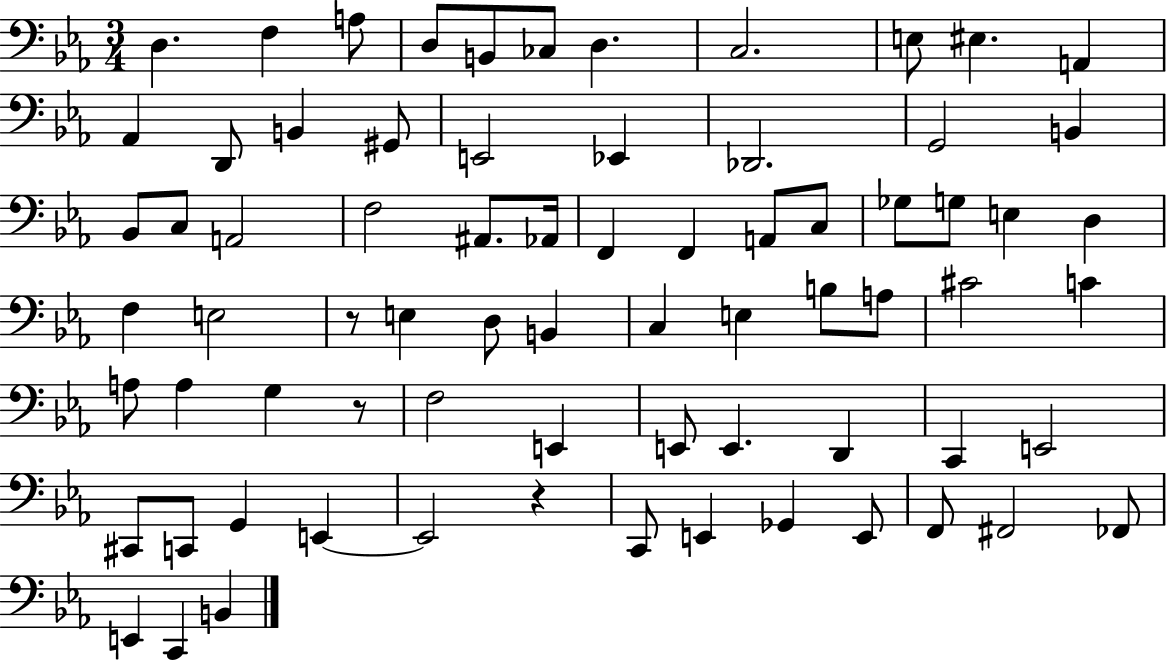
D3/q. F3/q A3/e D3/e B2/e Cb3/e D3/q. C3/h. E3/e E#3/q. A2/q Ab2/q D2/e B2/q G#2/e E2/h Eb2/q Db2/h. G2/h B2/q Bb2/e C3/e A2/h F3/h A#2/e. Ab2/s F2/q F2/q A2/e C3/e Gb3/e G3/e E3/q D3/q F3/q E3/h R/e E3/q D3/e B2/q C3/q E3/q B3/e A3/e C#4/h C4/q A3/e A3/q G3/q R/e F3/h E2/q E2/e E2/q. D2/q C2/q E2/h C#2/e C2/e G2/q E2/q E2/h R/q C2/e E2/q Gb2/q E2/e F2/e F#2/h Fb2/e E2/q C2/q B2/q